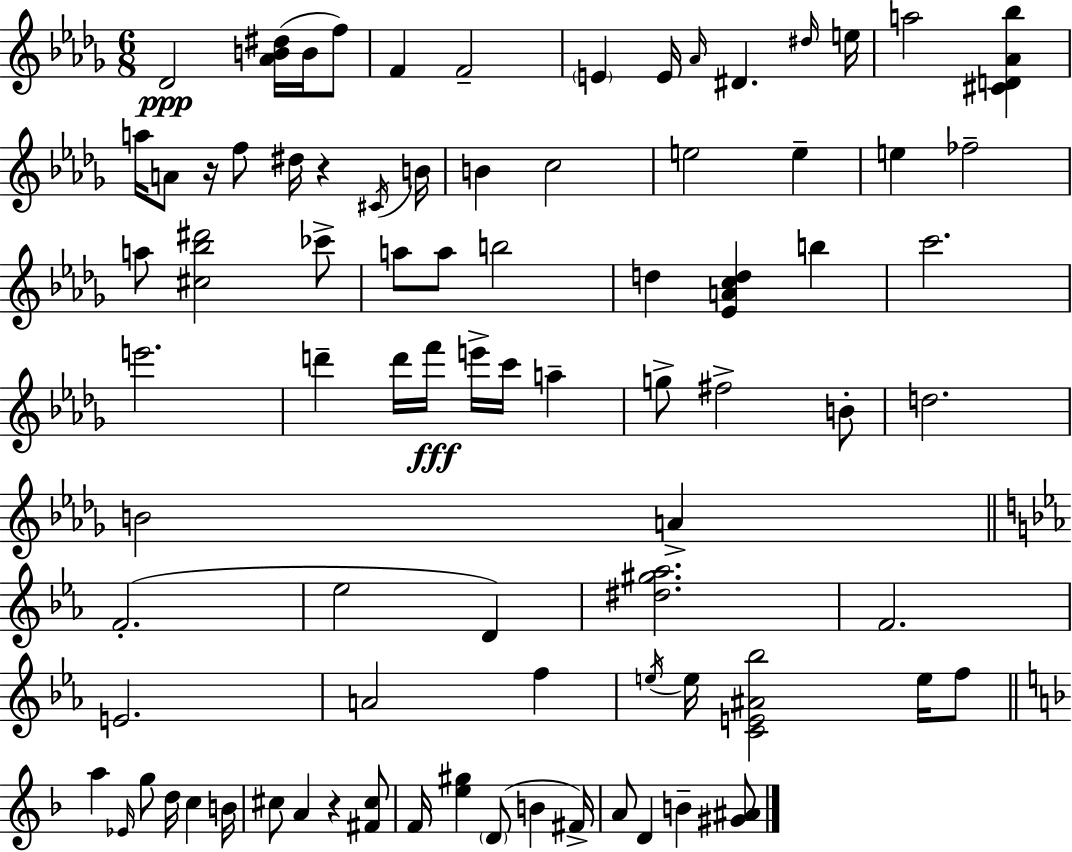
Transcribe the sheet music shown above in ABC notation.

X:1
T:
M:6/8
L:1/8
K:Bbm
!ppp!D4 ([A=B^d]/2 =B/2 f) | F2 !tenuto!F4 | =E2 =E/2 {A/2} ^D3 {^d/2} =e/2 | =a4 [^C=D_Ab]2 |
=a/2 =A z/2 f ^d/2 z2 {/^C/2} =B/2 | =B2 c4 | =e4 !tenuto!=e2 | =e2 !tenuto!_f4 |
=a [^cb^d']4 !accent!_c' | =a =a =b4 | =d2 [E=Ac=d]2 =b2 | c'6 |
=e'6 | !tenuto!=d'2 =d'/2 !fff!f'/2 !accent!=e'/2 c'/2 !tenuto!=a2 | !accent!=g !accent!^f4 .=B | =d6 |
=B4 !accent!=A2 ||
K:Eb
(.F6 | e4 D2) | [^d^ga]6 | F6 |
=E6 | =A4 f2 | {/=e/2} =e/2 [C=E^Ab]4 =e/2 f ||
K:Dm
a2 {_E/2} g d/2 c2 =B/2 | ^c A2 z2 [^F^c] | F/2 [e^g]2 (D =B2 !accent!^F/2) | A D2 !tenuto!=B2 [^G^A] |]